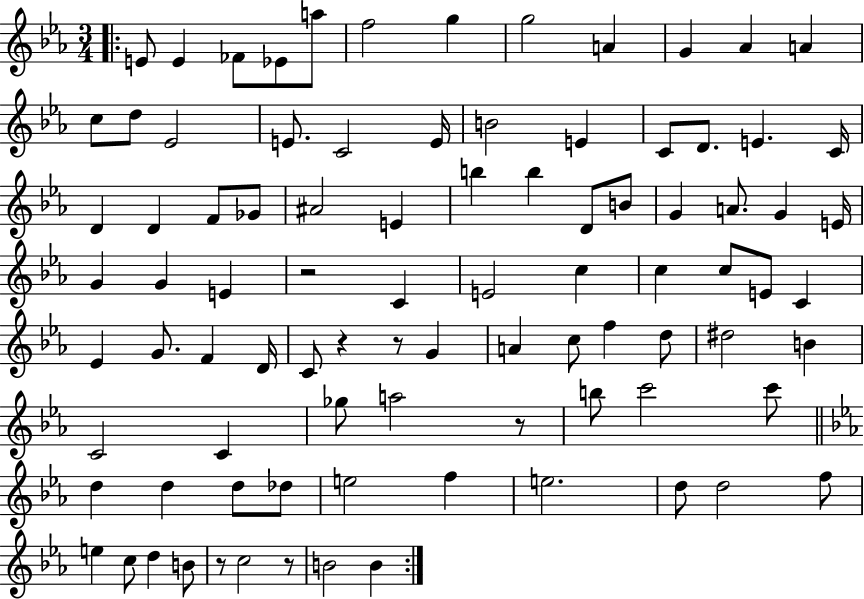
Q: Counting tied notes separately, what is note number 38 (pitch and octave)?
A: E4